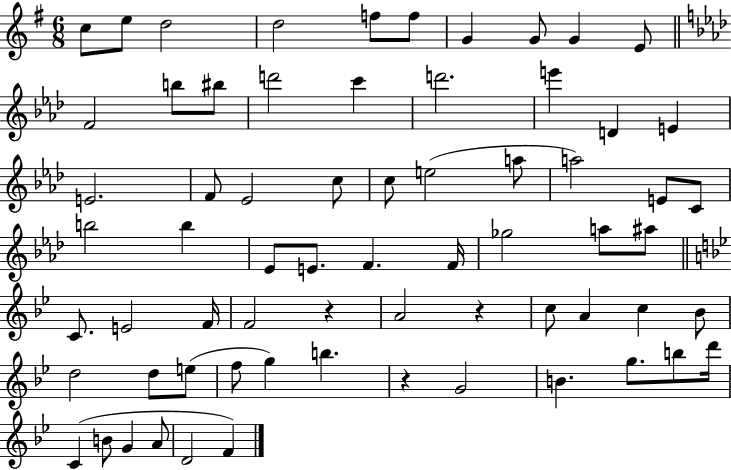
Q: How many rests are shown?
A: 3